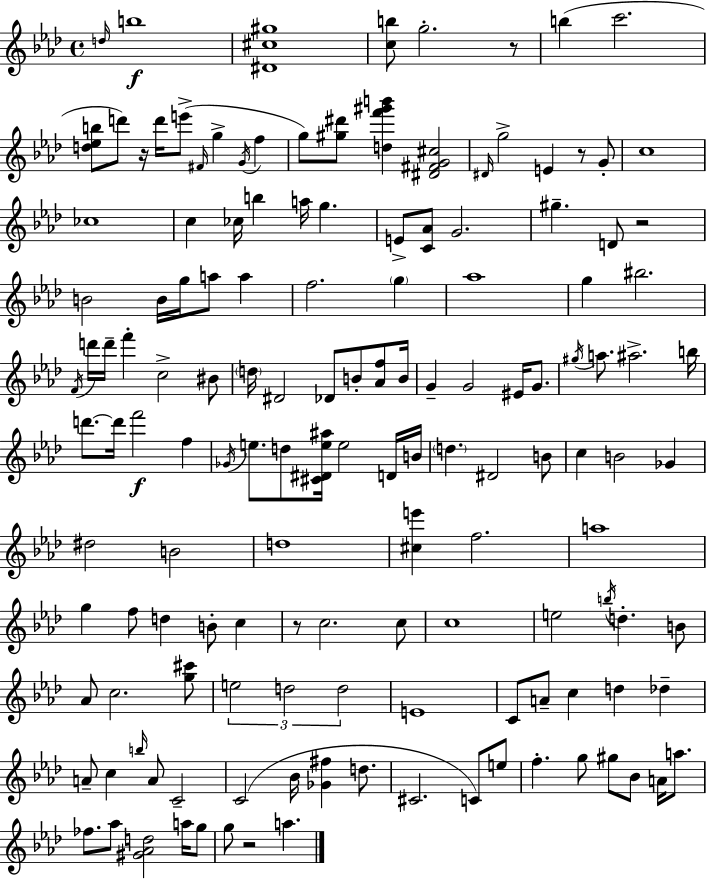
{
  \clef treble
  \time 4/4
  \defaultTimeSignature
  \key aes \major
  \grace { d''16 }\f b''1 | <dis' cis'' gis''>1 | <c'' b''>8 g''2.-. r8 | b''4( c'''2. | \break <d'' ees'' b''>8 d'''8) r16 d'''16 e'''8->( \grace { fis'16 } g''4-> \acciaccatura { g'16 } f''4 | g''8) <gis'' dis'''>8 <d'' f''' gis''' b'''>4 <dis' fis' g' cis''>2 | \grace { dis'16 } g''2-> e'4 r8 g'8-. | c''1 | \break ces''1 | c''4 ces''16 b''4 a''16 g''4. | e'8-> <c' aes'>8 g'2. | gis''4.-- d'8 r2 | \break b'2 b'16 g''16 a''8 a''4 | f''2. \parenthesize g''4 | aes''1 | g''4 bis''2. | \break \acciaccatura { f'16 } d'''16 d'''16-- f'''4-. c''2-> bis'8 | \parenthesize d''16 dis'2 des'8 b'8-. <aes' f''>8 b'16 | g'4-- g'2 eis'16 g'8. | \acciaccatura { gis''16 } a''8. ais''2.-> b''16 | \break d'''8.~ d'''16 f'''2\f f''4 | \acciaccatura { ges'16 } e''8. d''8 <cis' dis' e'' ais''>16 e''2 d'16 b'16 | \parenthesize d''4. dis'2 b'8 | c''4 b'2 ges'4 | \break dis''2 b'2 | d''1 | <cis'' e'''>4 f''2. | a''1 | \break g''4 f''8 d''4 b'8-. c''4 | r8 c''2. c''8 | c''1 | e''2 \acciaccatura { b''16 } d''4.-. b'8 | \break aes'8 c''2. <g'' cis'''>8 | \tuplet 3/2 { e''2 d''2 d''2 } | e'1 | c'8 a'8-- c''4 d''4 des''4-- | \break a'8-- c''4 \grace { b''16 } a'8 c'2-- | c'2( bes'16 <ges' fis''>4 d''8. | cis'2. c'8) e''8 | f''4.-. g''8 gis''8 bes'8 a'16 a''8. | \break fes''8. aes''8 <gis' aes' d''>2 a''16 g''8 | g''8 r2 a''4. | \bar "|."
}